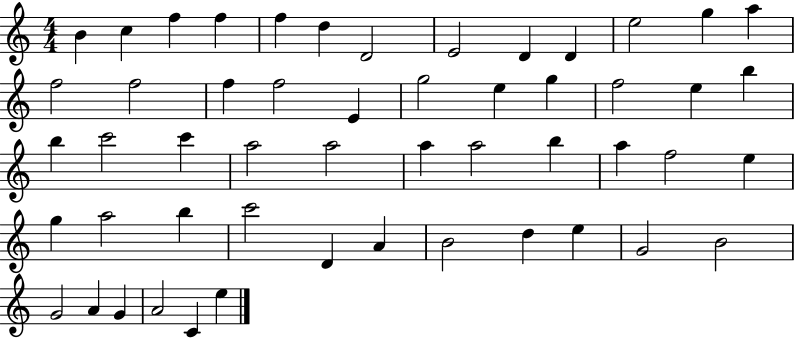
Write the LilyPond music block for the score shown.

{
  \clef treble
  \numericTimeSignature
  \time 4/4
  \key c \major
  b'4 c''4 f''4 f''4 | f''4 d''4 d'2 | e'2 d'4 d'4 | e''2 g''4 a''4 | \break f''2 f''2 | f''4 f''2 e'4 | g''2 e''4 g''4 | f''2 e''4 b''4 | \break b''4 c'''2 c'''4 | a''2 a''2 | a''4 a''2 b''4 | a''4 f''2 e''4 | \break g''4 a''2 b''4 | c'''2 d'4 a'4 | b'2 d''4 e''4 | g'2 b'2 | \break g'2 a'4 g'4 | a'2 c'4 e''4 | \bar "|."
}